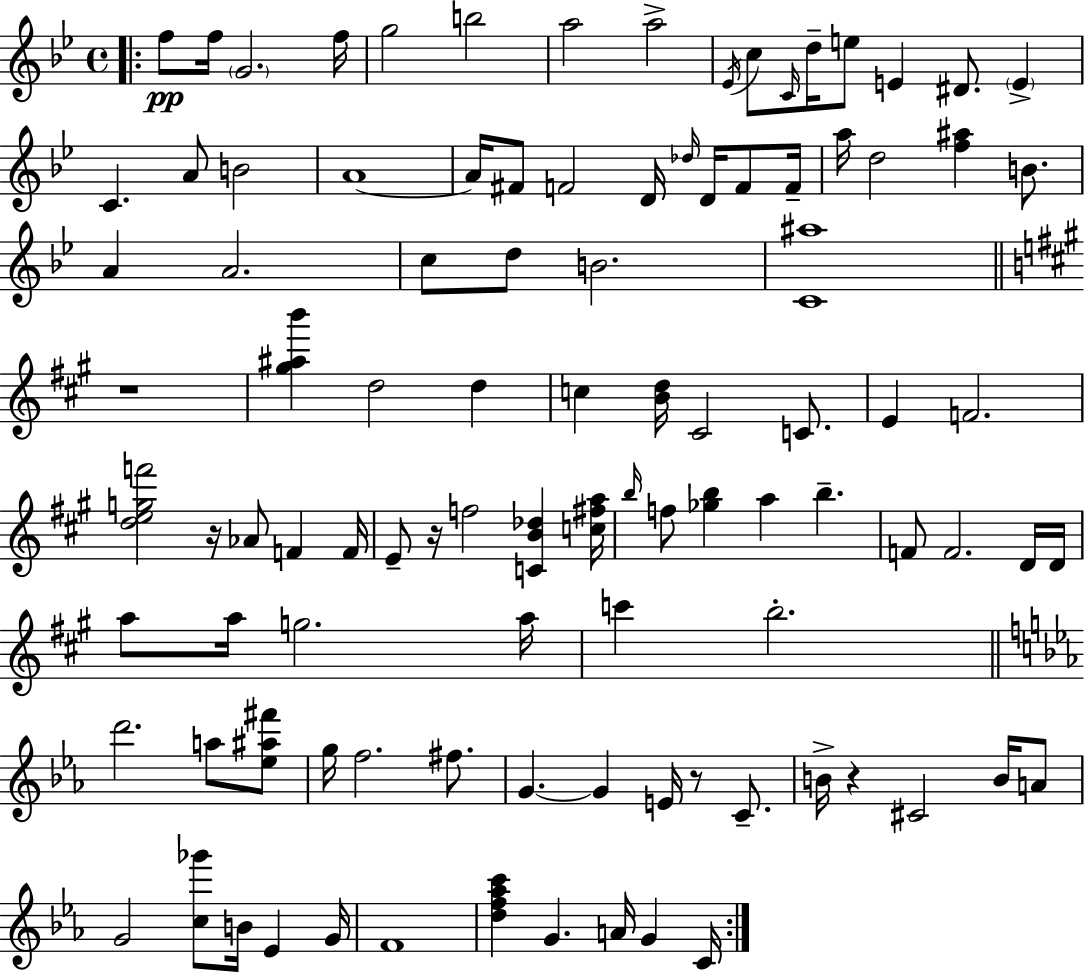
F5/e F5/s G4/h. F5/s G5/h B5/h A5/h A5/h {Eb4/s} C5/e {C4/s} D5/s E5/e E4/q D#4/e. E4/q C4/q. A4/e B4/h A4/w A4/s F#4/e F4/h D4/s {Db5/s} D4/s F4/e F4/s A5/s D5/h [F5,A#5]/q B4/e. A4/q A4/h. C5/e D5/e B4/h. [C4,A#5]/w R/w [G#5,A#5,B6]/q D5/h D5/q C5/q [B4,D5]/s C#4/h C4/e. E4/q F4/h. [D5,E5,G5,F6]/h R/s Ab4/e F4/q F4/s E4/e R/s F5/h [C4,B4,Db5]/q [C5,F#5,A5]/s {B5/s} F5/e [Gb5,B5]/q A5/q B5/q. F4/e F4/h. D4/s D4/s A5/e A5/s G5/h. A5/s C6/q B5/h. D6/h. A5/e [Eb5,A#5,F#6]/e G5/s F5/h. F#5/e. G4/q. G4/q E4/s R/e C4/e. B4/s R/q C#4/h B4/s A4/e G4/h [C5,Gb6]/e B4/s Eb4/q G4/s F4/w [D5,F5,Ab5,C6]/q G4/q. A4/s G4/q C4/s